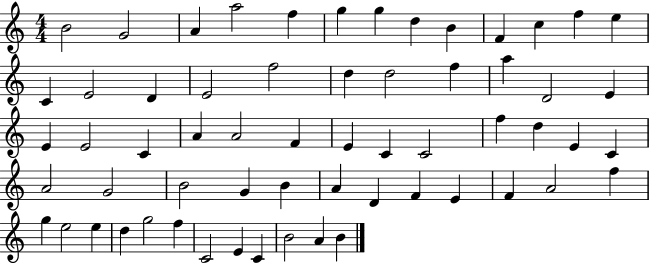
B4/h G4/h A4/q A5/h F5/q G5/q G5/q D5/q B4/q F4/q C5/q F5/q E5/q C4/q E4/h D4/q E4/h F5/h D5/q D5/h F5/q A5/q D4/h E4/q E4/q E4/h C4/q A4/q A4/h F4/q E4/q C4/q C4/h F5/q D5/q E4/q C4/q A4/h G4/h B4/h G4/q B4/q A4/q D4/q F4/q E4/q F4/q A4/h F5/q G5/q E5/h E5/q D5/q G5/h F5/q C4/h E4/q C4/q B4/h A4/q B4/q